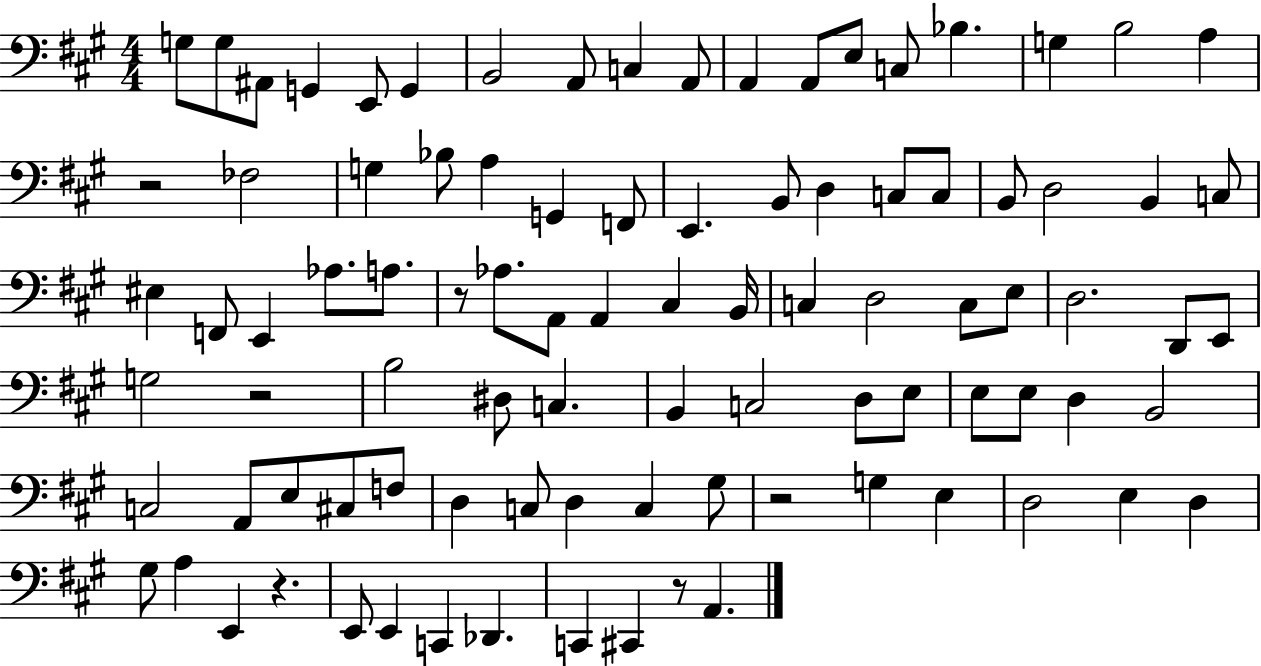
X:1
T:
M:4/4
L:1/8
K:A clef=bass
=G, =G, ^A,, =G,,2 E,, =G,,2 | B,,4 A,, =C,2 A,, | A,,2 A,, E, =C, _B,3 | =G,2 B,4 A,2 |
z4 _F,4 | =G,2 _B, A,2 =G,,2 =F,, | E,,3 B,, D,2 =C, =C, | B,, D,4 B,,2 =C, |
^E,2 =F,, =E,,2 _A,3/2 =A,3/2 | z _A,3/2 =A,, =A,,2 C,2 B,,/2 | =C,2 D,4 =C, E, | D,6 D,, E,, |
=G,4 z4 | B,4 ^D, =C,3 | B,,2 =C,4 D, E, | E, E, D,2 B,,4 |
=C,4 A,, E, ^C, =F, | D,2 =C, D,2 =C,2 G, | z4 =G,2 E,2 | D,4 E,2 D,2 |
G, A,2 E,,2 z3 | E,, E,,2 =C,,2 _D,,3 | =C,,2 ^C,,2 z A,,3 |]